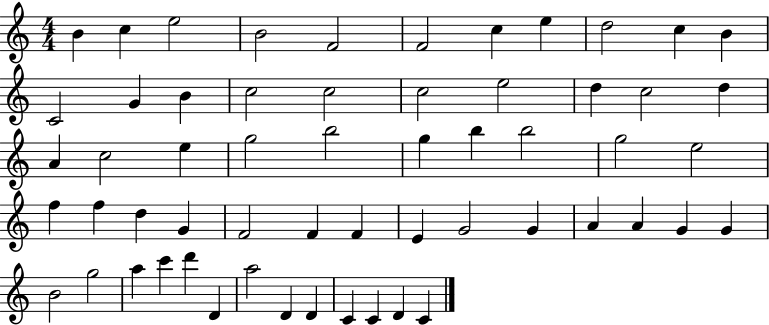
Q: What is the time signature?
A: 4/4